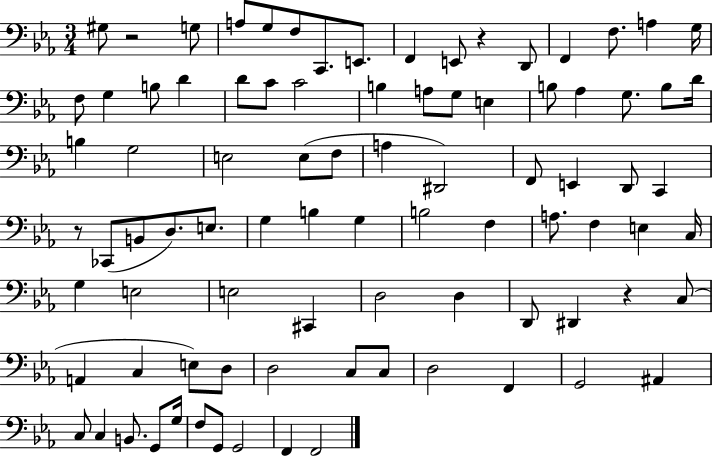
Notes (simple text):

G#3/e R/h G3/e A3/e G3/e F3/e C2/e. E2/e. F2/q E2/e R/q D2/e F2/q F3/e. A3/q G3/s F3/e G3/q B3/e D4/q D4/e C4/e C4/h B3/q A3/e G3/e E3/q B3/e Ab3/q G3/e. B3/e D4/s B3/q G3/h E3/h E3/e F3/e A3/q D#2/h F2/e E2/q D2/e C2/q R/e Cb2/e B2/e D3/e. E3/e. G3/q B3/q G3/q B3/h F3/q A3/e. F3/q E3/q C3/s G3/q E3/h E3/h C#2/q D3/h D3/q D2/e D#2/q R/q C3/e A2/q C3/q E3/e D3/e D3/h C3/e C3/e D3/h F2/q G2/h A#2/q C3/e C3/q B2/e. G2/e G3/s F3/e G2/e G2/h F2/q F2/h